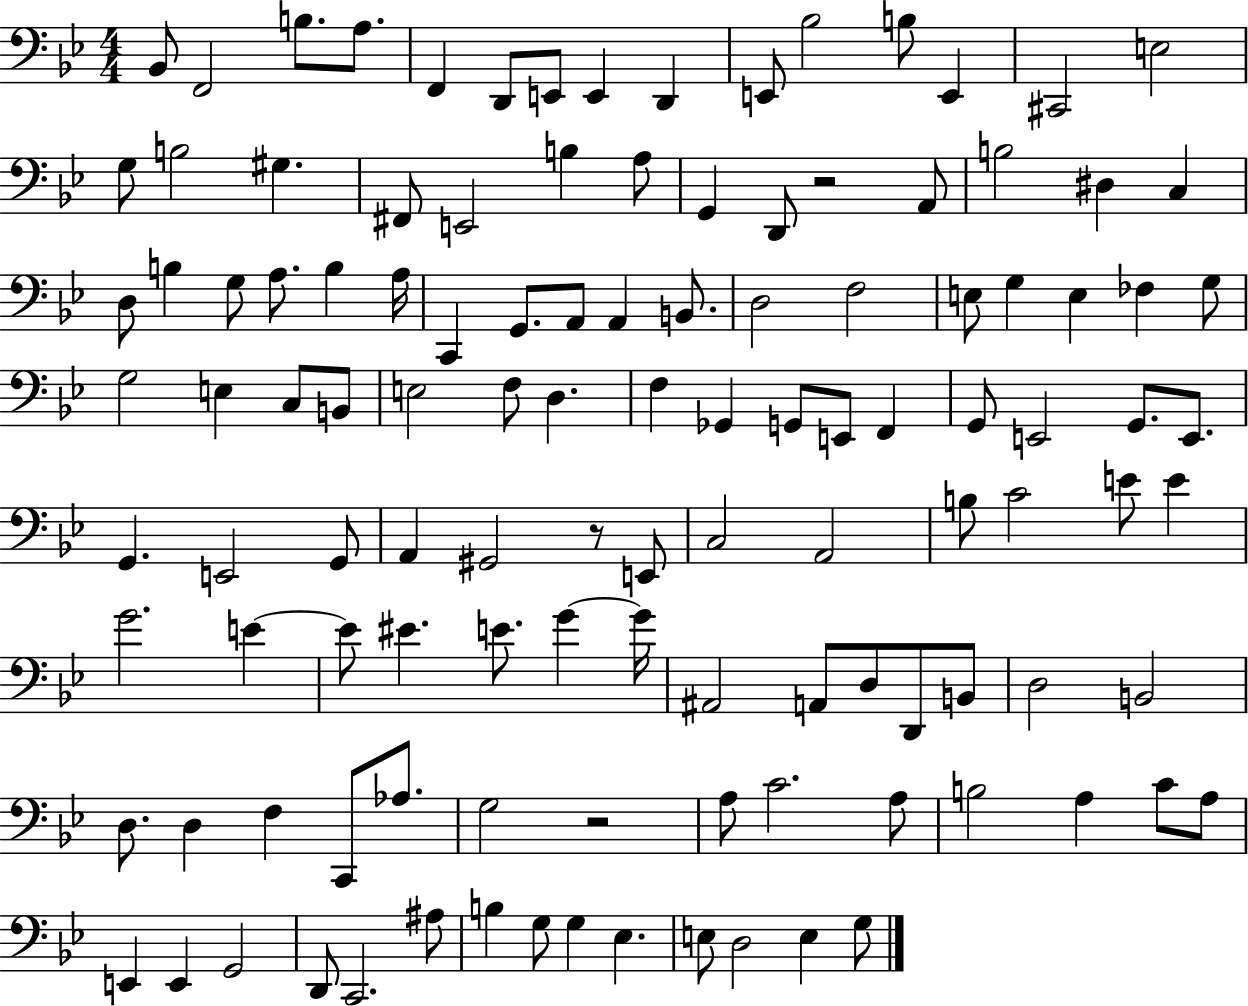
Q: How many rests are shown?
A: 3